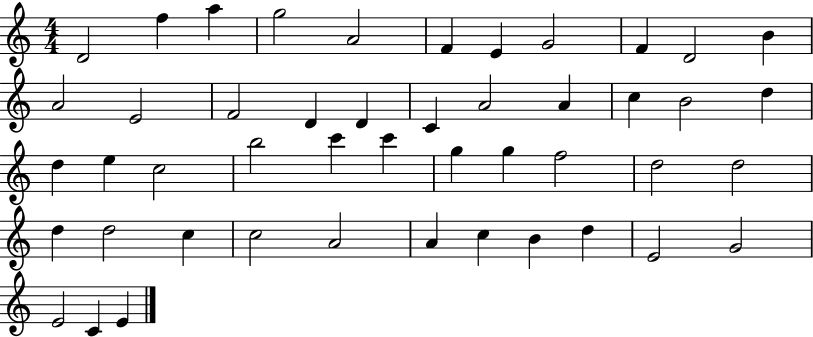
D4/h F5/q A5/q G5/h A4/h F4/q E4/q G4/h F4/q D4/h B4/q A4/h E4/h F4/h D4/q D4/q C4/q A4/h A4/q C5/q B4/h D5/q D5/q E5/q C5/h B5/h C6/q C6/q G5/q G5/q F5/h D5/h D5/h D5/q D5/h C5/q C5/h A4/h A4/q C5/q B4/q D5/q E4/h G4/h E4/h C4/q E4/q